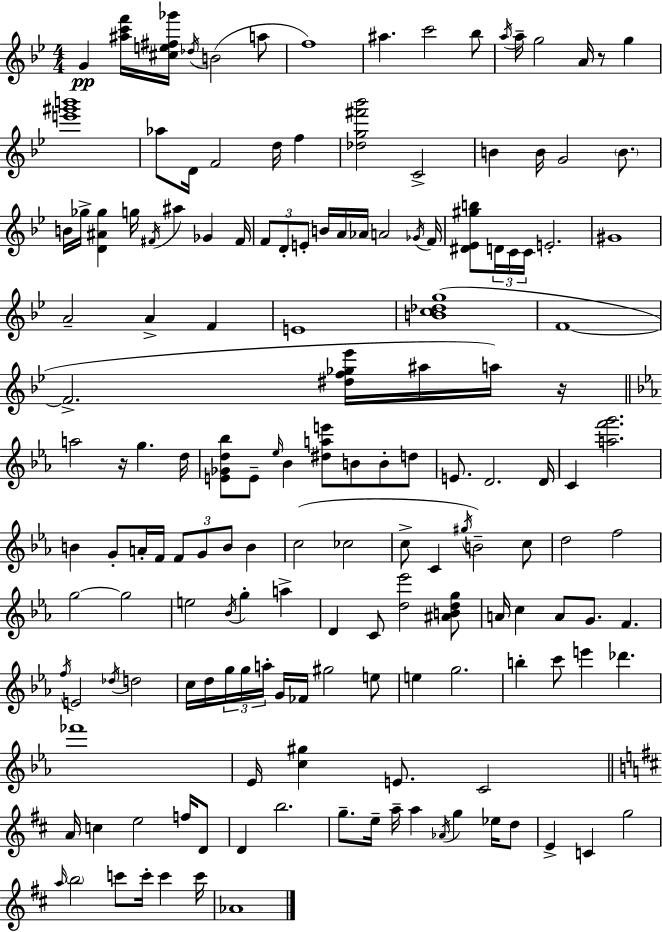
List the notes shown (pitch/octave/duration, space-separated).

G4/q [A#5,C6,F6]/s [C#5,E5,F#5,Gb6]/s {Db5/s} B4/h A5/e F5/w A#5/q. C6/h Bb5/e {A5/s} A5/s G5/h A4/s R/e G5/q [E6,G#6,B6]/w Ab5/e D4/s F4/h D5/s F5/q [Db5,G5,F#6,Bb6]/h C4/h B4/q B4/s G4/h B4/e. B4/s Gb5/s [D4,A#4,Gb5]/q G5/s {F#4/s} A#5/q Gb4/q F#4/s 3(F4/e D4/e E4/e) B4/s A4/s Ab4/s A4/h {Gb4/s} F4/s [D#4,Eb4,G#5,B5]/e 3(D4/s C4/s C4/s) E4/h. G#4/w A4/h A4/q F4/q E4/w [B4,C5,Db5,G5]/w F4/w F4/h. [D#5,F5,Gb5,Eb6]/s A#5/s A5/s R/s A5/h R/s G5/q. D5/s [E4,Gb4,D5,Bb5]/e E4/e {Eb5/s} Bb4/q [D#5,A5,E6]/e B4/e B4/e D5/e E4/e. D4/h. D4/s C4/q [A5,F6,G6]/h. B4/q G4/e A4/s F4/s 3(F4/e G4/e B4/e) B4/q C5/h Cb5/h C5/e C4/q {G#5/s} B4/h C5/e D5/h F5/h G5/h G5/h E5/h {Bb4/s} G5/q A5/q D4/q C4/e [D5,Eb6]/h [A#4,B4,D5,G5]/e A4/s C5/q A4/e G4/e. F4/q. {F5/s} E4/h {Db5/s} D5/h C5/s D5/s 3(G5/s G5/s A5/s) G4/s Fb4/s G#5/h E5/e E5/q G5/h. B5/q C6/e E6/q Db6/q. Fb6/w Eb4/s [C5,G#5]/q E4/e. C4/h A4/s C5/q E5/h F5/s D4/e D4/q B5/h. G5/e. E5/s A5/s A5/q {Ab4/s} G5/q Eb5/s D5/e E4/q C4/q G5/h {A5/s} B5/h C6/e C6/s C6/q C6/s Ab4/w